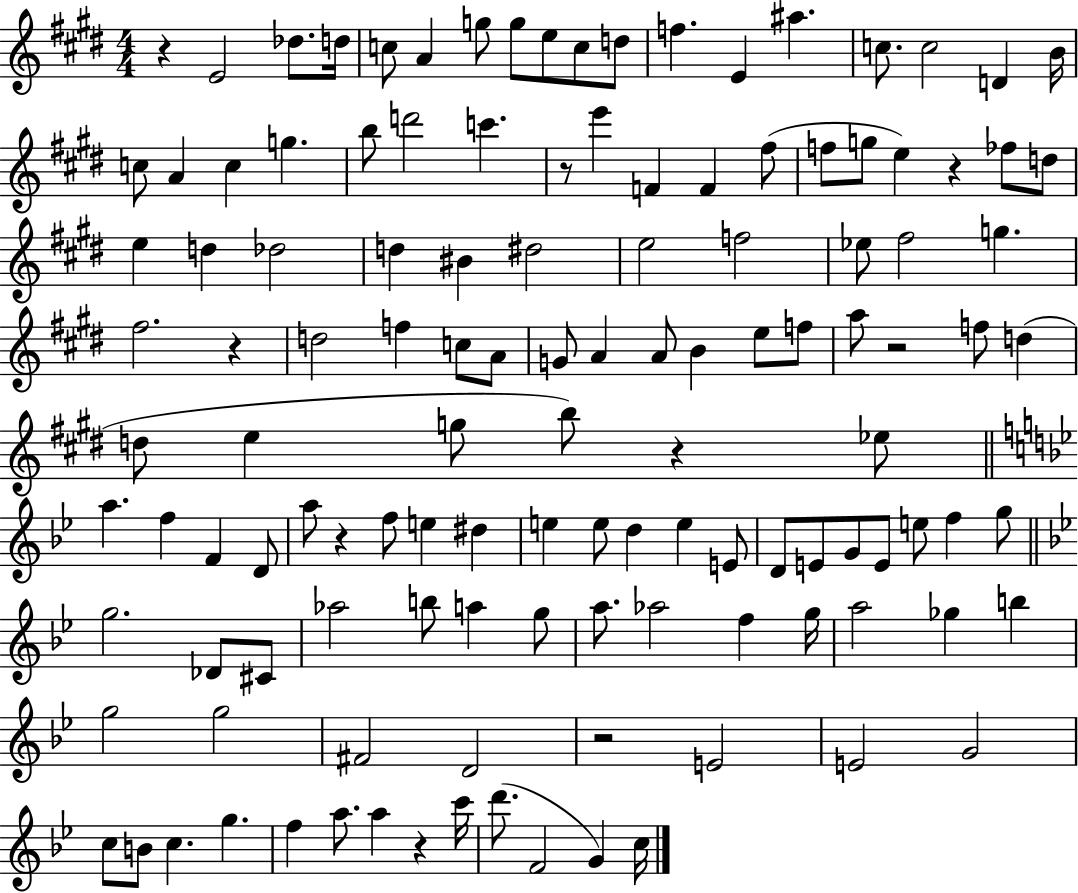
R/q E4/h Db5/e. D5/s C5/e A4/q G5/e G5/e E5/e C5/e D5/e F5/q. E4/q A#5/q. C5/e. C5/h D4/q B4/s C5/e A4/q C5/q G5/q. B5/e D6/h C6/q. R/e E6/q F4/q F4/q F#5/e F5/e G5/e E5/q R/q Fb5/e D5/e E5/q D5/q Db5/h D5/q B#4/q D#5/h E5/h F5/h Eb5/e F#5/h G5/q. F#5/h. R/q D5/h F5/q C5/e A4/e G4/e A4/q A4/e B4/q E5/e F5/e A5/e R/h F5/e D5/q D5/e E5/q G5/e B5/e R/q Eb5/e A5/q. F5/q F4/q D4/e A5/e R/q F5/e E5/q D#5/q E5/q E5/e D5/q E5/q E4/e D4/e E4/e G4/e E4/e E5/e F5/q G5/e G5/h. Db4/e C#4/e Ab5/h B5/e A5/q G5/e A5/e. Ab5/h F5/q G5/s A5/h Gb5/q B5/q G5/h G5/h F#4/h D4/h R/h E4/h E4/h G4/h C5/e B4/e C5/q. G5/q. F5/q A5/e. A5/q R/q C6/s D6/e. F4/h G4/q C5/s